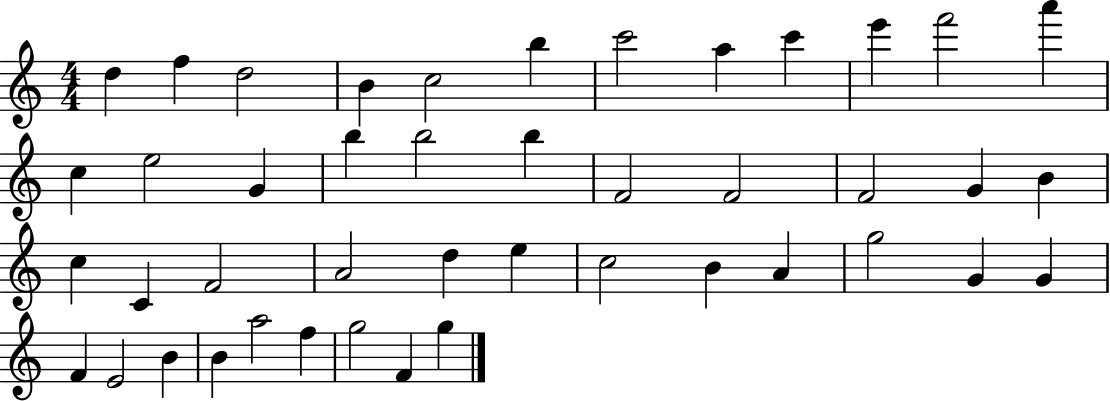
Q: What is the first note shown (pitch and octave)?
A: D5